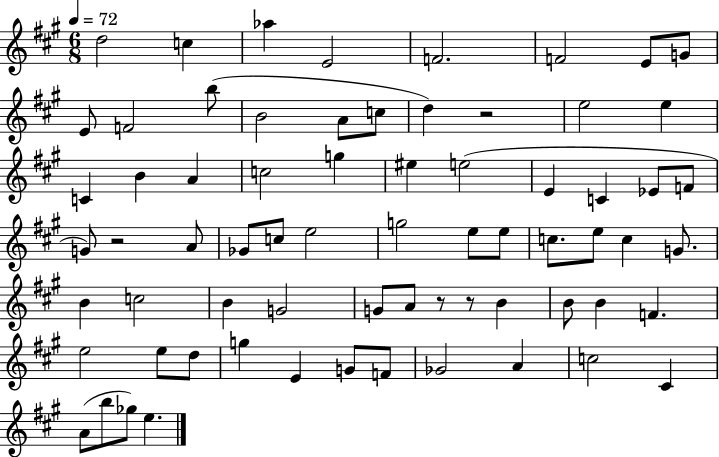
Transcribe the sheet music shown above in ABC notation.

X:1
T:
M:6/8
L:1/8
Q:1/4=72
K:A
d4 =c2 | _a2 E4 | =F6 | =F4 E =G |
E =F4 (b | B4 A =c | d2) z4 | e4 e2 |
=C2 B2 A2 | =c4 =g2 | ^e2 (=e4 | E2 =C2 _E =F |
=G) z4 A | _G =c e4 | =g4 e e | =c3/2 e =c2 =G3/2 |
B2 =c4 | B2 =G4 | =G A z z B2 | B B2 =F3 |
e4 e d | =g2 E2 =G =F | _G4 A2 | =c4 ^C2 |
(A b _g) e3 |]